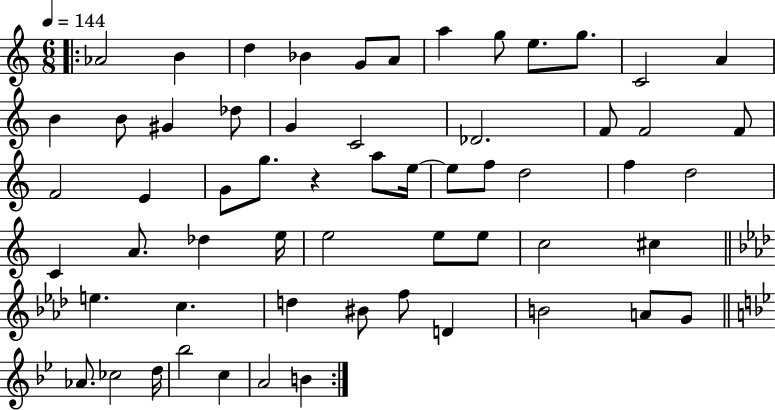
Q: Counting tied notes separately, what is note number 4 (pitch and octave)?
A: Bb4